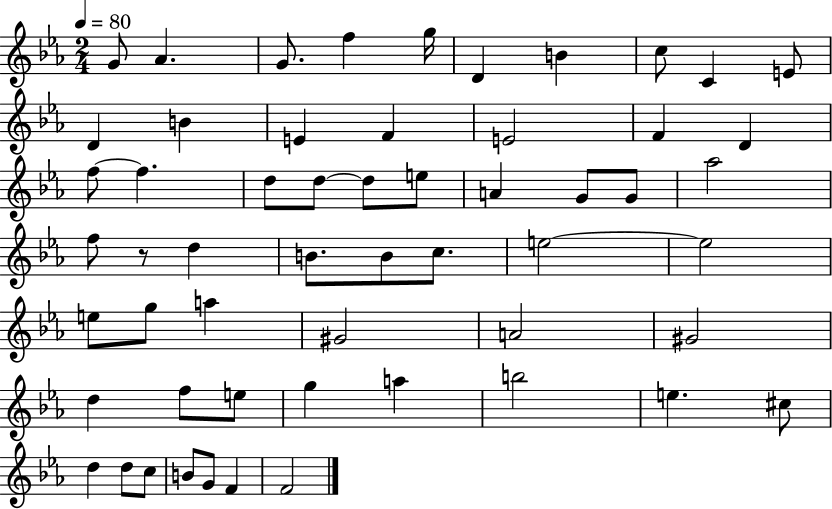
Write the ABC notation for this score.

X:1
T:
M:2/4
L:1/8
Q:1/4=80
K:Eb
G A3 | G3/2 f2 g/2 | D2 =B2 | c C2 =E |
D2 =B2 | =E2 F2 | =E4 | F2 D2 |
f- f3 | d d- d =e | =A2 G G | a4 |
f z d2 | =B3/2 =B c3/2 | =e4- | =e4 |
=e g =a2 | ^G4 | =A4 | ^G4 |
d2 f =e | g2 =a2 | =b4 | =e3 ^c |
d2 d c | =B G F2 | F4 |]